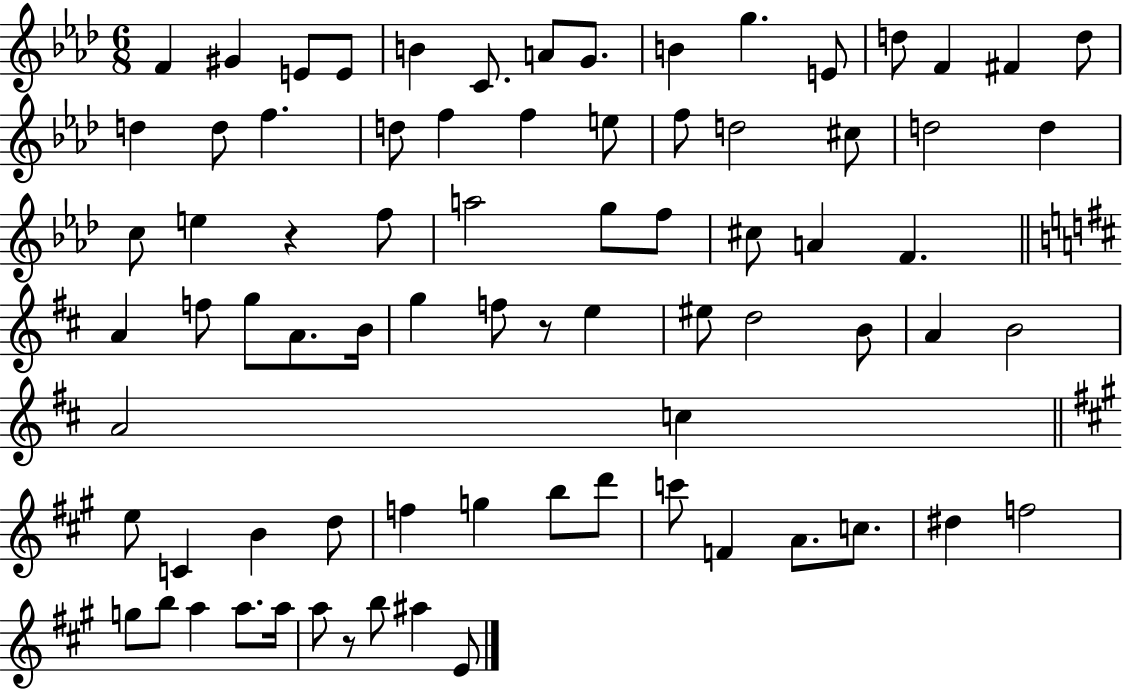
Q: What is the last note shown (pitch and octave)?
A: E4